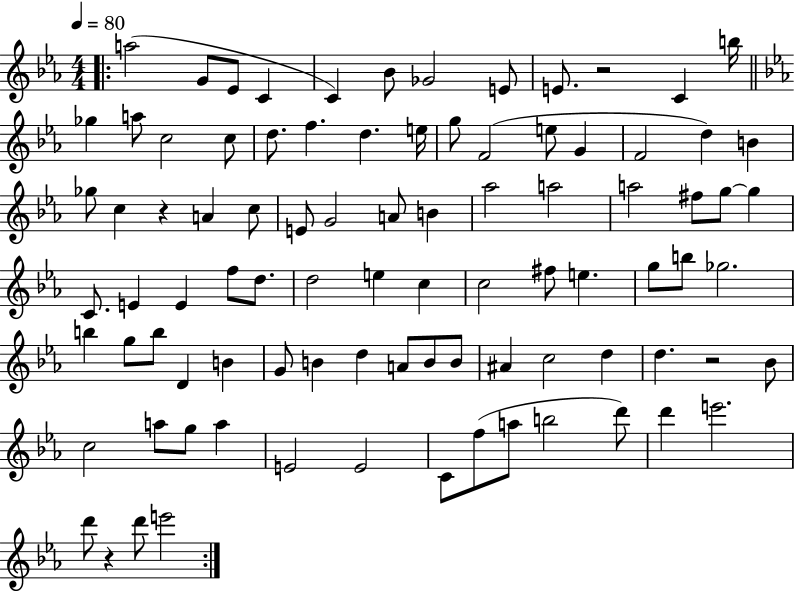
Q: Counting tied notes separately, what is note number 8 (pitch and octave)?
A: E4